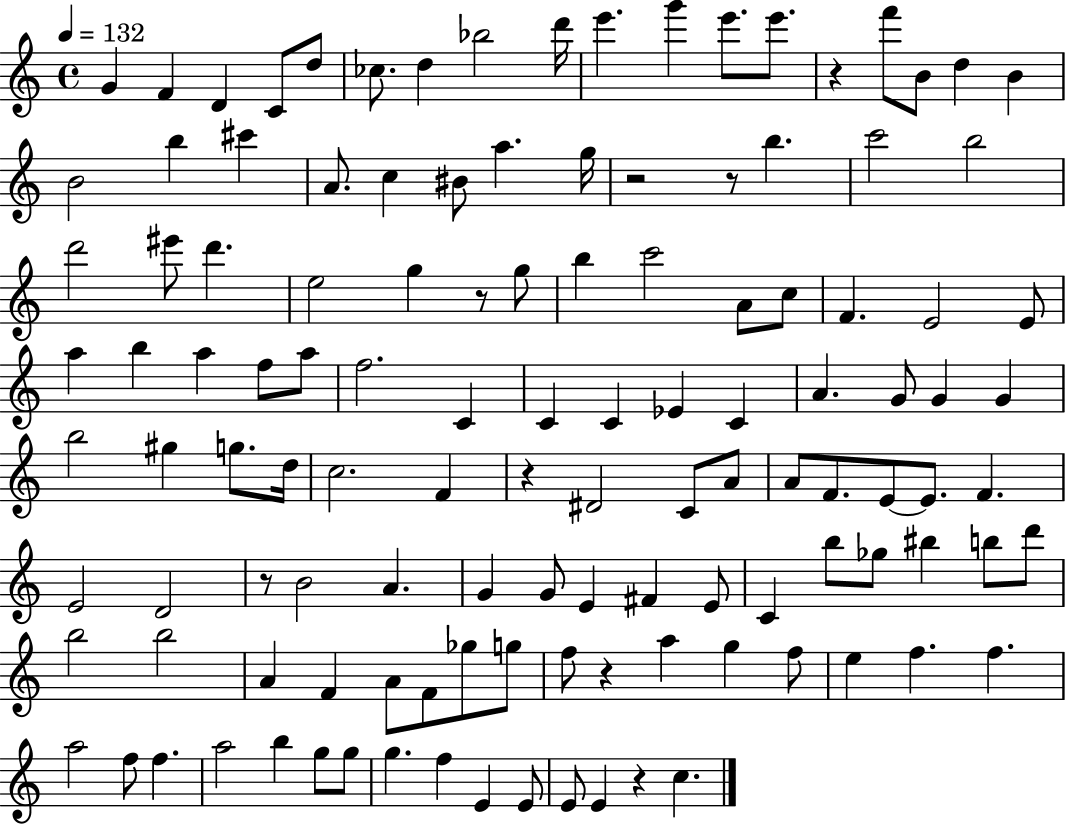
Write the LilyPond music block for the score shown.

{
  \clef treble
  \time 4/4
  \defaultTimeSignature
  \key c \major
  \tempo 4 = 132
  g'4 f'4 d'4 c'8 d''8 | ces''8. d''4 bes''2 d'''16 | e'''4. g'''4 e'''8. e'''8. | r4 f'''8 b'8 d''4 b'4 | \break b'2 b''4 cis'''4 | a'8. c''4 bis'8 a''4. g''16 | r2 r8 b''4. | c'''2 b''2 | \break d'''2 eis'''8 d'''4. | e''2 g''4 r8 g''8 | b''4 c'''2 a'8 c''8 | f'4. e'2 e'8 | \break a''4 b''4 a''4 f''8 a''8 | f''2. c'4 | c'4 c'4 ees'4 c'4 | a'4. g'8 g'4 g'4 | \break b''2 gis''4 g''8. d''16 | c''2. f'4 | r4 dis'2 c'8 a'8 | a'8 f'8. e'8~ e'8. f'4. | \break e'2 d'2 | r8 b'2 a'4. | g'4 g'8 e'4 fis'4 e'8 | c'4 b''8 ges''8 bis''4 b''8 d'''8 | \break b''2 b''2 | a'4 f'4 a'8 f'8 ges''8 g''8 | f''8 r4 a''4 g''4 f''8 | e''4 f''4. f''4. | \break a''2 f''8 f''4. | a''2 b''4 g''8 g''8 | g''4. f''4 e'4 e'8 | e'8 e'4 r4 c''4. | \break \bar "|."
}